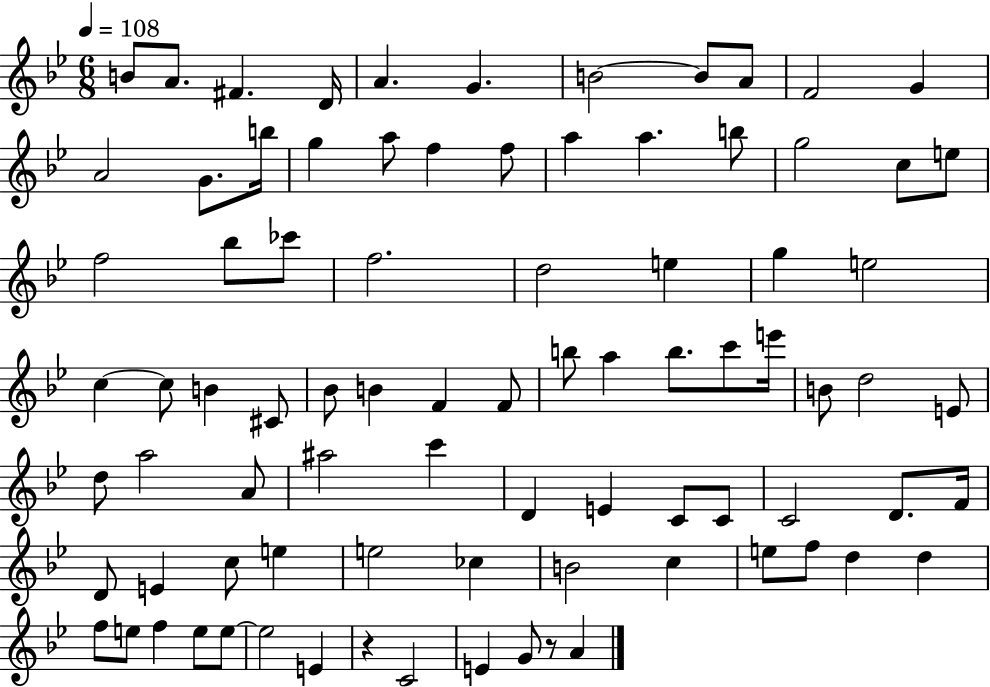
{
  \clef treble
  \numericTimeSignature
  \time 6/8
  \key bes \major
  \tempo 4 = 108
  b'8 a'8. fis'4. d'16 | a'4. g'4. | b'2~ b'8 a'8 | f'2 g'4 | \break a'2 g'8. b''16 | g''4 a''8 f''4 f''8 | a''4 a''4. b''8 | g''2 c''8 e''8 | \break f''2 bes''8 ces'''8 | f''2. | d''2 e''4 | g''4 e''2 | \break c''4~ c''8 b'4 cis'8 | bes'8 b'4 f'4 f'8 | b''8 a''4 b''8. c'''8 e'''16 | b'8 d''2 e'8 | \break d''8 a''2 a'8 | ais''2 c'''4 | d'4 e'4 c'8 c'8 | c'2 d'8. f'16 | \break d'8 e'4 c''8 e''4 | e''2 ces''4 | b'2 c''4 | e''8 f''8 d''4 d''4 | \break f''8 e''8 f''4 e''8 e''8~ | e''2 e'4 | r4 c'2 | e'4 g'8 r8 a'4 | \break \bar "|."
}